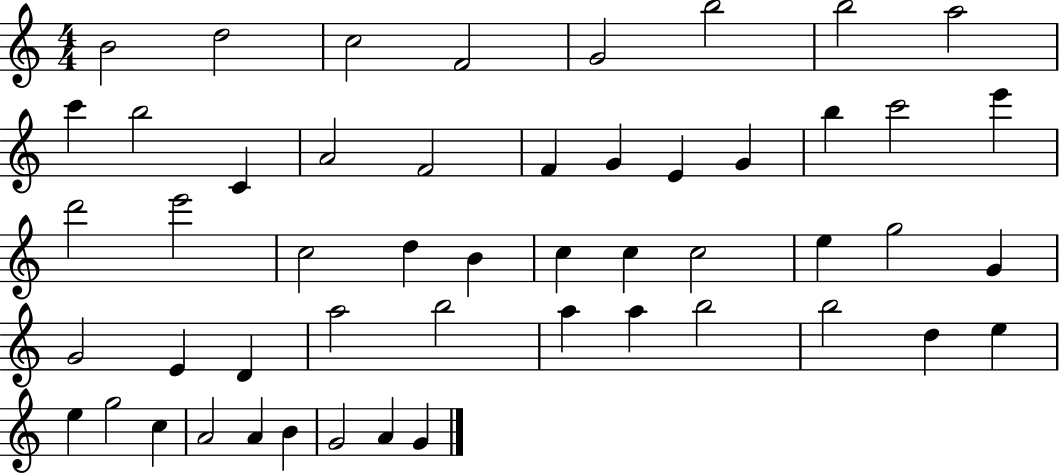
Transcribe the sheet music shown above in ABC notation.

X:1
T:
M:4/4
L:1/8
K:C
B4 d4 | c4 F4 | G4 b4 | b4 a4 |
c'2 b4 C2 | A4 F4 | F2 G2 E2 G2 | b2 c'4 e'2 |
d'4 e'4 | c4 d2 B2 | c2 c2 c4 | e2 g4 G2 |
G4 E2 D2 | a4 b4 | a2 a2 b4 | b4 d2 e2 |
e2 g4 c2 | A4 A2 B2 | G4 A2 G2 |]